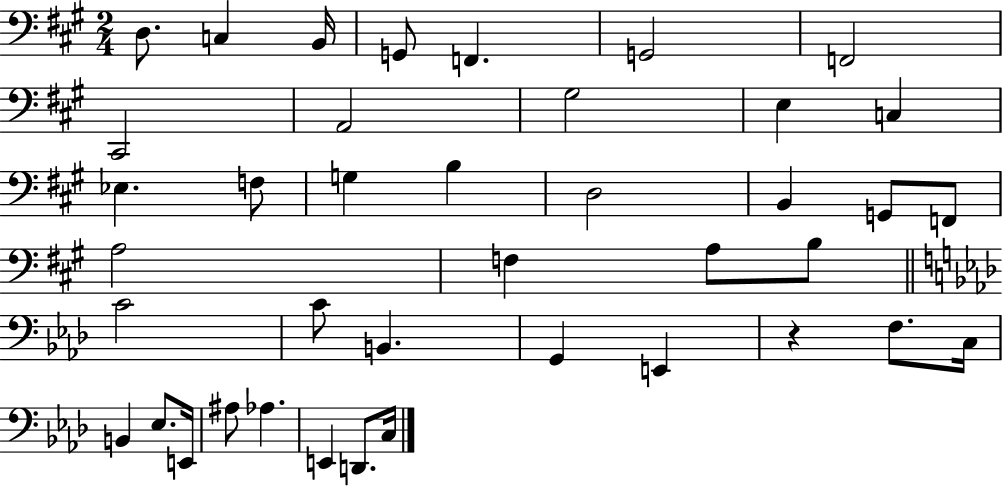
{
  \clef bass
  \numericTimeSignature
  \time 2/4
  \key a \major
  d8. c4 b,16 | g,8 f,4. | g,2 | f,2 | \break cis,2 | a,2 | gis2 | e4 c4 | \break ees4. f8 | g4 b4 | d2 | b,4 g,8 f,8 | \break a2 | f4 a8 b8 | \bar "||" \break \key aes \major c'2 | c'8 b,4. | g,4 e,4 | r4 f8. c16 | \break b,4 ees8. e,16 | ais8 aes4. | e,4 d,8. c16 | \bar "|."
}